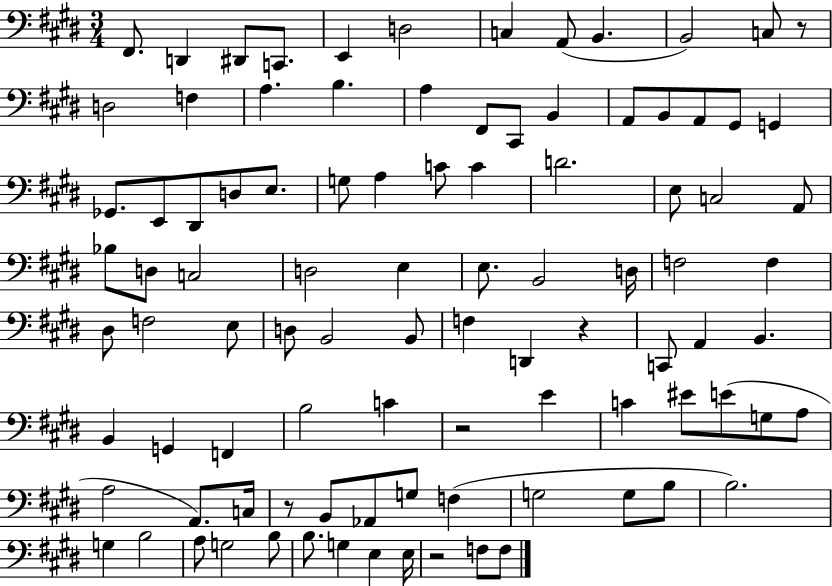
F#2/e. D2/q D#2/e C2/e. E2/q D3/h C3/q A2/e B2/q. B2/h C3/e R/e D3/h F3/q A3/q. B3/q. A3/q F#2/e C#2/e B2/q A2/e B2/e A2/e G#2/e G2/q Gb2/e. E2/e D#2/e D3/e E3/e. G3/e A3/q C4/e C4/q D4/h. E3/e C3/h A2/e Bb3/e D3/e C3/h D3/h E3/q E3/e. B2/h D3/s F3/h F3/q D#3/e F3/h E3/e D3/e B2/h B2/e F3/q D2/q R/q C2/e A2/q B2/q. B2/q G2/q F2/q B3/h C4/q R/h E4/q C4/q E#4/e E4/e G3/e A3/e A3/h A2/e. C3/s R/e B2/e Ab2/e G3/e F3/q G3/h G3/e B3/e B3/h. G3/q B3/h A3/e G3/h B3/e B3/e. G3/q E3/q E3/s R/h F3/e F3/e